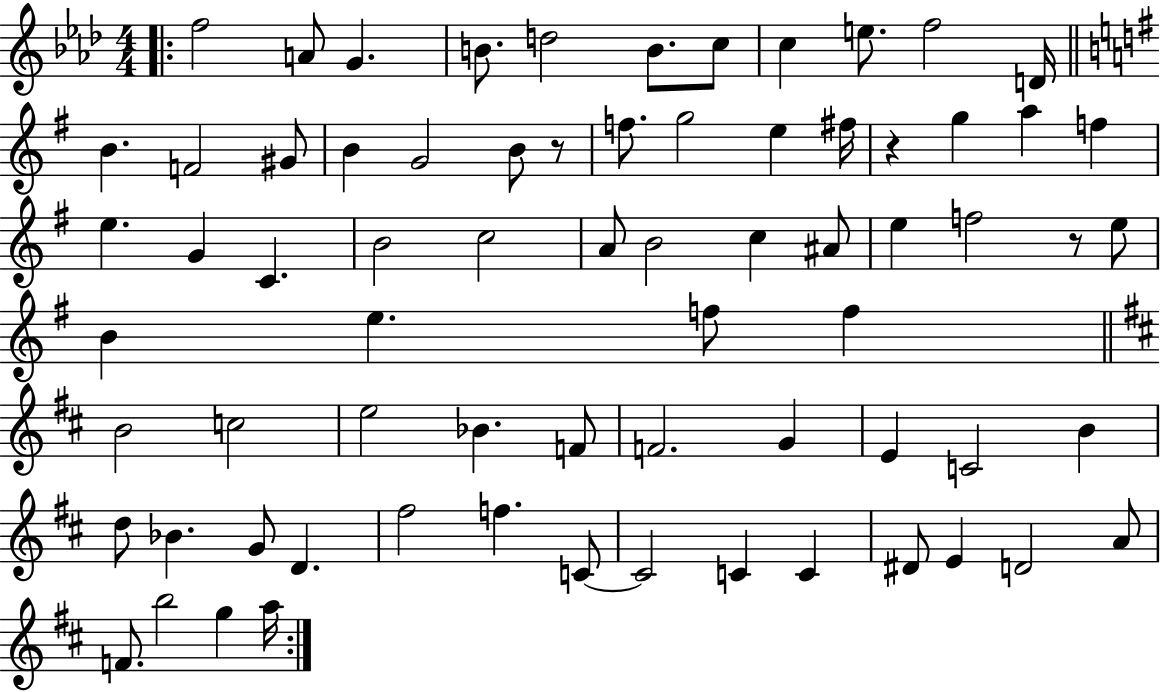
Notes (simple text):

F5/h A4/e G4/q. B4/e. D5/h B4/e. C5/e C5/q E5/e. F5/h D4/s B4/q. F4/h G#4/e B4/q G4/h B4/e R/e F5/e. G5/h E5/q F#5/s R/q G5/q A5/q F5/q E5/q. G4/q C4/q. B4/h C5/h A4/e B4/h C5/q A#4/e E5/q F5/h R/e E5/e B4/q E5/q. F5/e F5/q B4/h C5/h E5/h Bb4/q. F4/e F4/h. G4/q E4/q C4/h B4/q D5/e Bb4/q. G4/e D4/q. F#5/h F5/q. C4/e C4/h C4/q C4/q D#4/e E4/q D4/h A4/e F4/e. B5/h G5/q A5/s